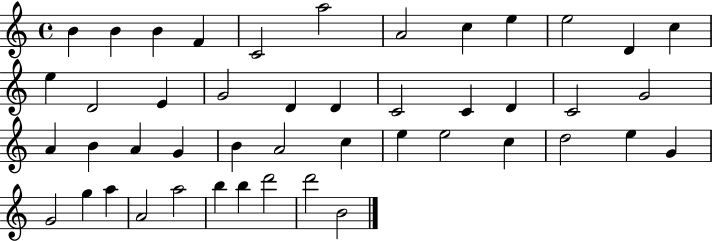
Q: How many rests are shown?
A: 0